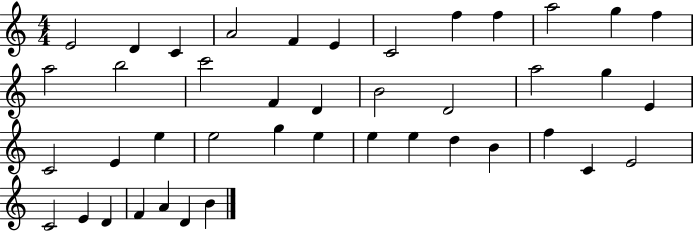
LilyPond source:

{
  \clef treble
  \numericTimeSignature
  \time 4/4
  \key c \major
  e'2 d'4 c'4 | a'2 f'4 e'4 | c'2 f''4 f''4 | a''2 g''4 f''4 | \break a''2 b''2 | c'''2 f'4 d'4 | b'2 d'2 | a''2 g''4 e'4 | \break c'2 e'4 e''4 | e''2 g''4 e''4 | e''4 e''4 d''4 b'4 | f''4 c'4 e'2 | \break c'2 e'4 d'4 | f'4 a'4 d'4 b'4 | \bar "|."
}